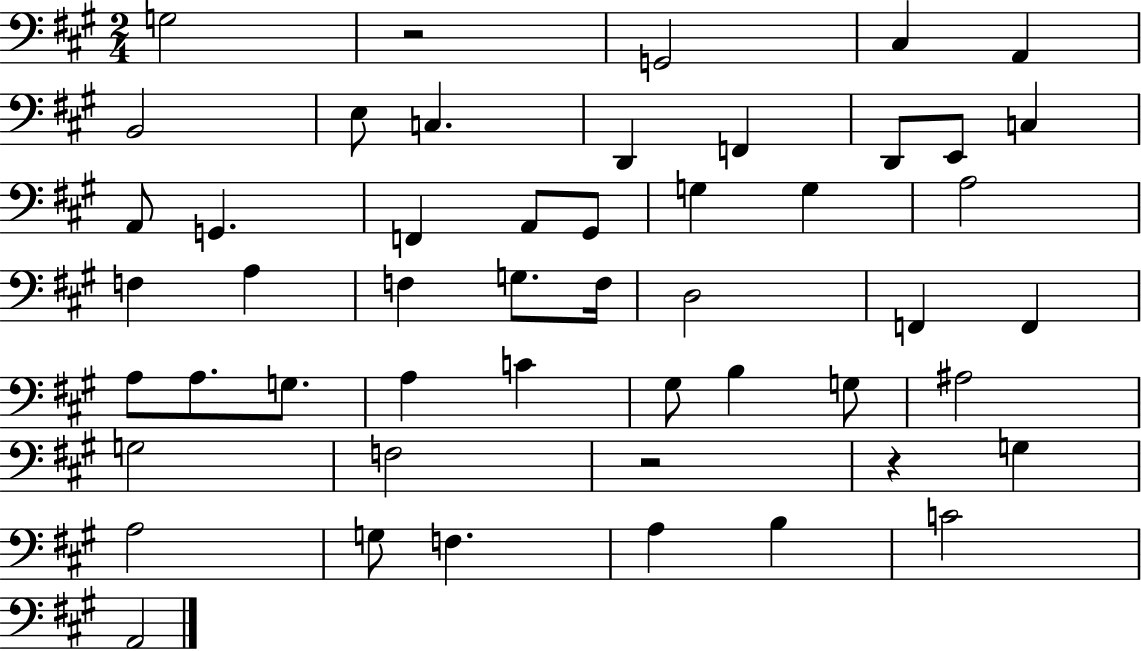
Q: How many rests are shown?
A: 3